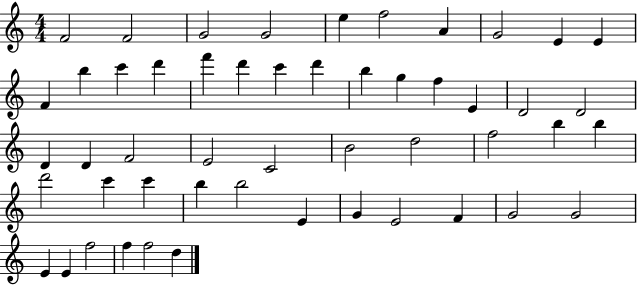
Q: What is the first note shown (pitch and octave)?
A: F4